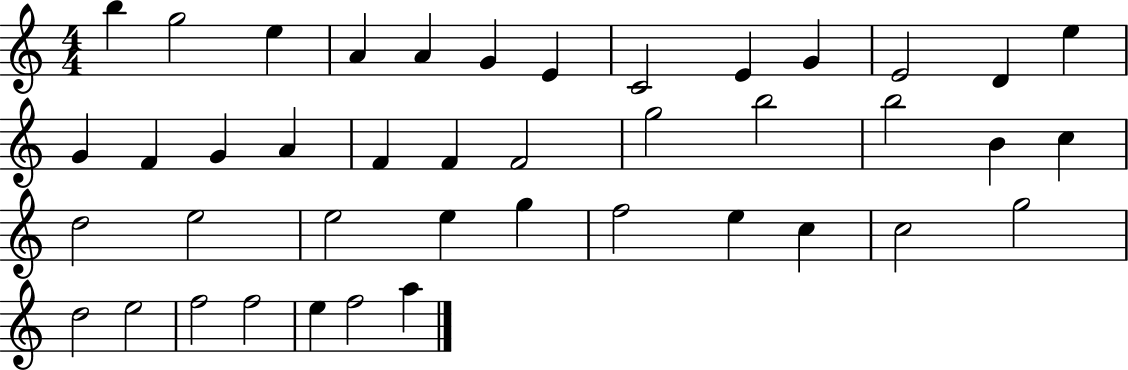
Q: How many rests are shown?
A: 0